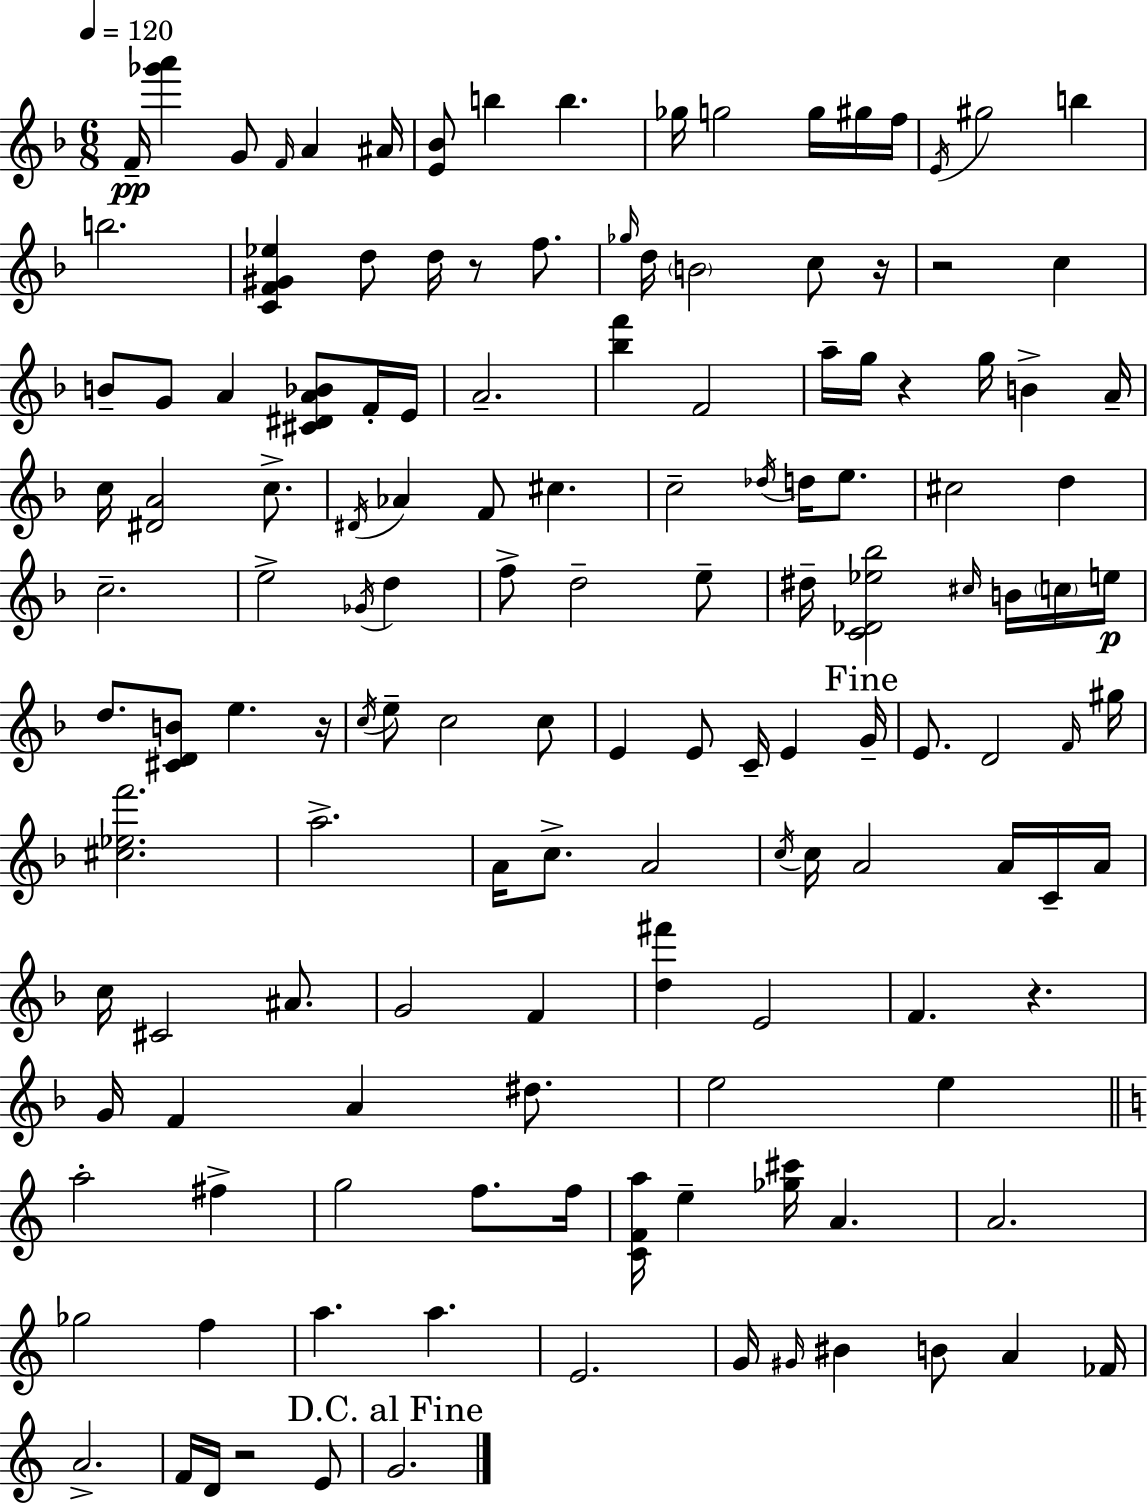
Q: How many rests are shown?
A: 7